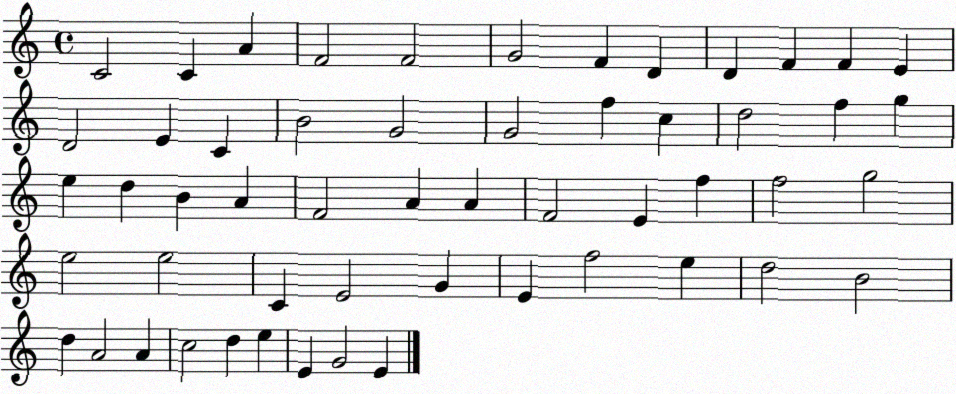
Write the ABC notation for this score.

X:1
T:
M:C
L:1/8
K:C
C4 C2 A2 | F4 F4 | G4 F2 D2 | D2 F2 F2 E2 |
D4 E2 C2 | B4 G4 | G4 f2 c2 | d4 f2 g2 |
e2 d2 B2 A2 | F4 A2 A2 | F4 E2 f2 | f4 g4 |
e4 e4 | C2 E4 G2 | E2 f4 e2 | d4 B4 |
d2 A4 A2 | c4 d2 e2 | E2 G4 E2 |]